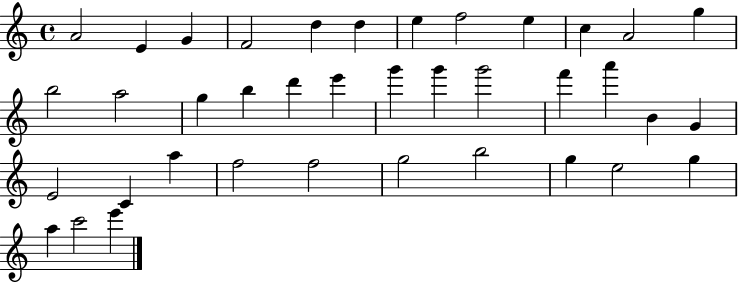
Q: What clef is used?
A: treble